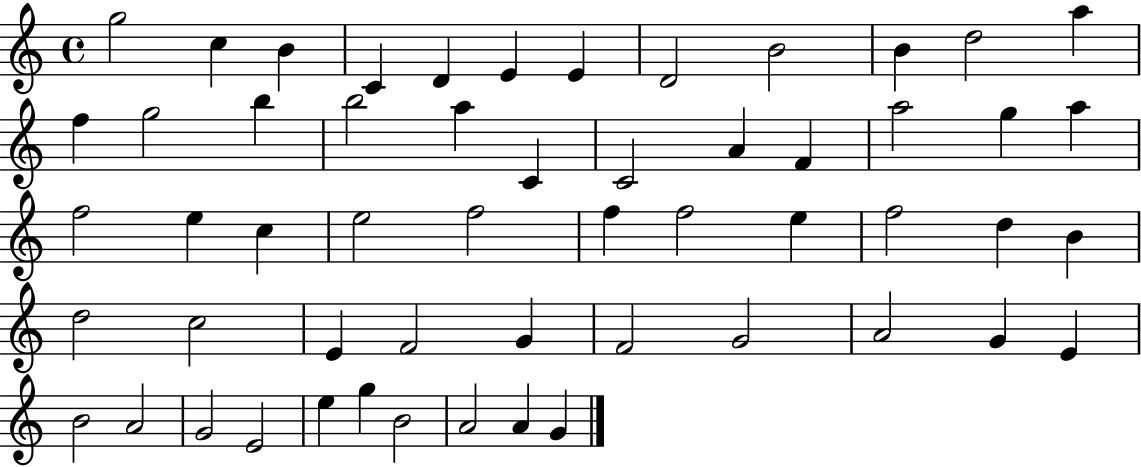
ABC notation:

X:1
T:
M:C
L:1/8
K:C
g4 c2 B2 | C2 D2 E2 E2 | D4 B4 | B2 d4 a2 |
f2 g4 b2 | b4 a2 C2 | C4 A2 F2 | a4 g2 a2 |
f4 e2 c2 | e4 f4 | f2 f4 e2 | f4 d2 B2 |
d4 c4 | E2 F4 G2 | F4 G4 | A4 G2 E2 |
B4 A4 | G4 E4 | e2 g2 B4 | A4 A2 G2 |]